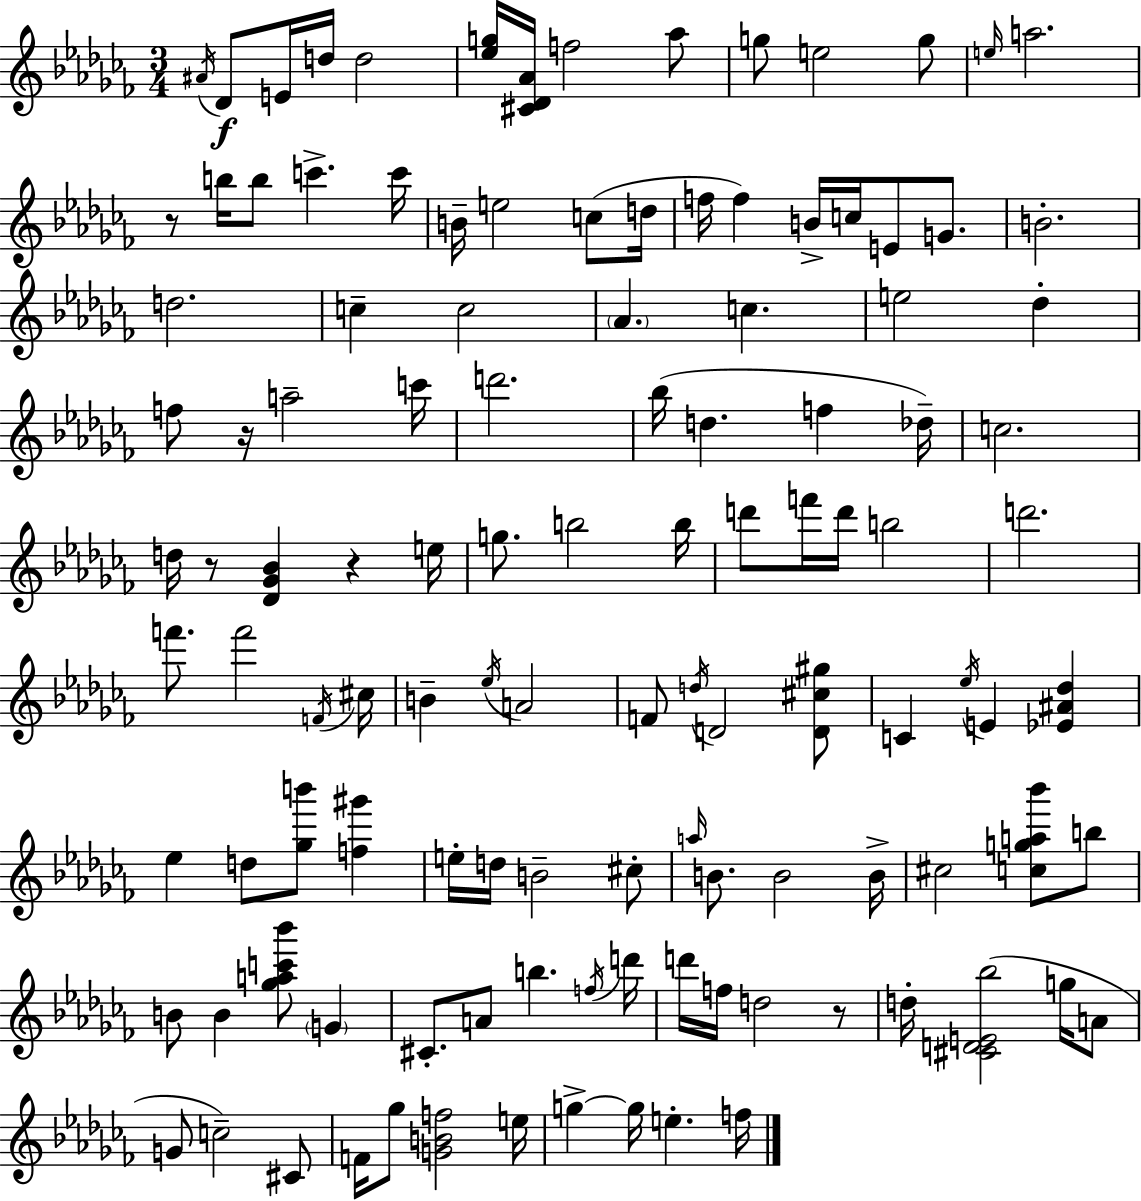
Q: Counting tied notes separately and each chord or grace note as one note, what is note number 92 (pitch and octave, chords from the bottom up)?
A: A4